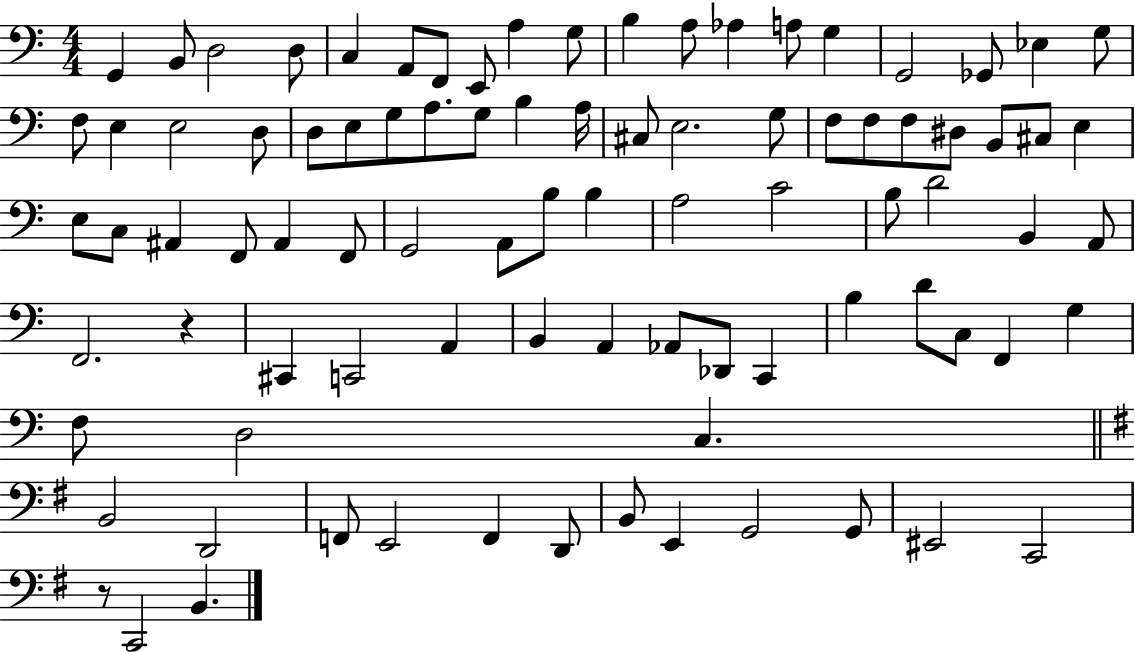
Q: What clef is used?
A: bass